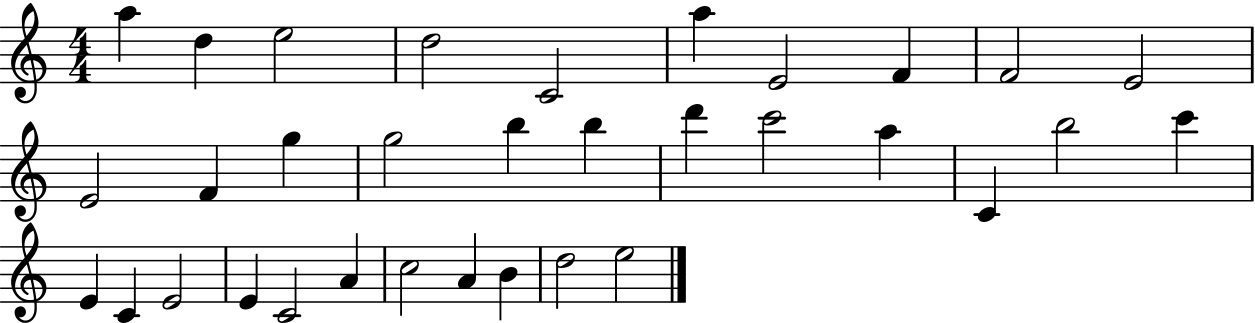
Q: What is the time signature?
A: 4/4